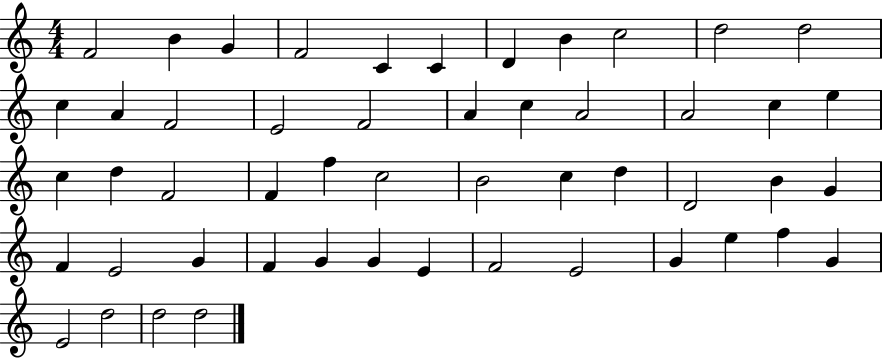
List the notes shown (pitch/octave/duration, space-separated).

F4/h B4/q G4/q F4/h C4/q C4/q D4/q B4/q C5/h D5/h D5/h C5/q A4/q F4/h E4/h F4/h A4/q C5/q A4/h A4/h C5/q E5/q C5/q D5/q F4/h F4/q F5/q C5/h B4/h C5/q D5/q D4/h B4/q G4/q F4/q E4/h G4/q F4/q G4/q G4/q E4/q F4/h E4/h G4/q E5/q F5/q G4/q E4/h D5/h D5/h D5/h